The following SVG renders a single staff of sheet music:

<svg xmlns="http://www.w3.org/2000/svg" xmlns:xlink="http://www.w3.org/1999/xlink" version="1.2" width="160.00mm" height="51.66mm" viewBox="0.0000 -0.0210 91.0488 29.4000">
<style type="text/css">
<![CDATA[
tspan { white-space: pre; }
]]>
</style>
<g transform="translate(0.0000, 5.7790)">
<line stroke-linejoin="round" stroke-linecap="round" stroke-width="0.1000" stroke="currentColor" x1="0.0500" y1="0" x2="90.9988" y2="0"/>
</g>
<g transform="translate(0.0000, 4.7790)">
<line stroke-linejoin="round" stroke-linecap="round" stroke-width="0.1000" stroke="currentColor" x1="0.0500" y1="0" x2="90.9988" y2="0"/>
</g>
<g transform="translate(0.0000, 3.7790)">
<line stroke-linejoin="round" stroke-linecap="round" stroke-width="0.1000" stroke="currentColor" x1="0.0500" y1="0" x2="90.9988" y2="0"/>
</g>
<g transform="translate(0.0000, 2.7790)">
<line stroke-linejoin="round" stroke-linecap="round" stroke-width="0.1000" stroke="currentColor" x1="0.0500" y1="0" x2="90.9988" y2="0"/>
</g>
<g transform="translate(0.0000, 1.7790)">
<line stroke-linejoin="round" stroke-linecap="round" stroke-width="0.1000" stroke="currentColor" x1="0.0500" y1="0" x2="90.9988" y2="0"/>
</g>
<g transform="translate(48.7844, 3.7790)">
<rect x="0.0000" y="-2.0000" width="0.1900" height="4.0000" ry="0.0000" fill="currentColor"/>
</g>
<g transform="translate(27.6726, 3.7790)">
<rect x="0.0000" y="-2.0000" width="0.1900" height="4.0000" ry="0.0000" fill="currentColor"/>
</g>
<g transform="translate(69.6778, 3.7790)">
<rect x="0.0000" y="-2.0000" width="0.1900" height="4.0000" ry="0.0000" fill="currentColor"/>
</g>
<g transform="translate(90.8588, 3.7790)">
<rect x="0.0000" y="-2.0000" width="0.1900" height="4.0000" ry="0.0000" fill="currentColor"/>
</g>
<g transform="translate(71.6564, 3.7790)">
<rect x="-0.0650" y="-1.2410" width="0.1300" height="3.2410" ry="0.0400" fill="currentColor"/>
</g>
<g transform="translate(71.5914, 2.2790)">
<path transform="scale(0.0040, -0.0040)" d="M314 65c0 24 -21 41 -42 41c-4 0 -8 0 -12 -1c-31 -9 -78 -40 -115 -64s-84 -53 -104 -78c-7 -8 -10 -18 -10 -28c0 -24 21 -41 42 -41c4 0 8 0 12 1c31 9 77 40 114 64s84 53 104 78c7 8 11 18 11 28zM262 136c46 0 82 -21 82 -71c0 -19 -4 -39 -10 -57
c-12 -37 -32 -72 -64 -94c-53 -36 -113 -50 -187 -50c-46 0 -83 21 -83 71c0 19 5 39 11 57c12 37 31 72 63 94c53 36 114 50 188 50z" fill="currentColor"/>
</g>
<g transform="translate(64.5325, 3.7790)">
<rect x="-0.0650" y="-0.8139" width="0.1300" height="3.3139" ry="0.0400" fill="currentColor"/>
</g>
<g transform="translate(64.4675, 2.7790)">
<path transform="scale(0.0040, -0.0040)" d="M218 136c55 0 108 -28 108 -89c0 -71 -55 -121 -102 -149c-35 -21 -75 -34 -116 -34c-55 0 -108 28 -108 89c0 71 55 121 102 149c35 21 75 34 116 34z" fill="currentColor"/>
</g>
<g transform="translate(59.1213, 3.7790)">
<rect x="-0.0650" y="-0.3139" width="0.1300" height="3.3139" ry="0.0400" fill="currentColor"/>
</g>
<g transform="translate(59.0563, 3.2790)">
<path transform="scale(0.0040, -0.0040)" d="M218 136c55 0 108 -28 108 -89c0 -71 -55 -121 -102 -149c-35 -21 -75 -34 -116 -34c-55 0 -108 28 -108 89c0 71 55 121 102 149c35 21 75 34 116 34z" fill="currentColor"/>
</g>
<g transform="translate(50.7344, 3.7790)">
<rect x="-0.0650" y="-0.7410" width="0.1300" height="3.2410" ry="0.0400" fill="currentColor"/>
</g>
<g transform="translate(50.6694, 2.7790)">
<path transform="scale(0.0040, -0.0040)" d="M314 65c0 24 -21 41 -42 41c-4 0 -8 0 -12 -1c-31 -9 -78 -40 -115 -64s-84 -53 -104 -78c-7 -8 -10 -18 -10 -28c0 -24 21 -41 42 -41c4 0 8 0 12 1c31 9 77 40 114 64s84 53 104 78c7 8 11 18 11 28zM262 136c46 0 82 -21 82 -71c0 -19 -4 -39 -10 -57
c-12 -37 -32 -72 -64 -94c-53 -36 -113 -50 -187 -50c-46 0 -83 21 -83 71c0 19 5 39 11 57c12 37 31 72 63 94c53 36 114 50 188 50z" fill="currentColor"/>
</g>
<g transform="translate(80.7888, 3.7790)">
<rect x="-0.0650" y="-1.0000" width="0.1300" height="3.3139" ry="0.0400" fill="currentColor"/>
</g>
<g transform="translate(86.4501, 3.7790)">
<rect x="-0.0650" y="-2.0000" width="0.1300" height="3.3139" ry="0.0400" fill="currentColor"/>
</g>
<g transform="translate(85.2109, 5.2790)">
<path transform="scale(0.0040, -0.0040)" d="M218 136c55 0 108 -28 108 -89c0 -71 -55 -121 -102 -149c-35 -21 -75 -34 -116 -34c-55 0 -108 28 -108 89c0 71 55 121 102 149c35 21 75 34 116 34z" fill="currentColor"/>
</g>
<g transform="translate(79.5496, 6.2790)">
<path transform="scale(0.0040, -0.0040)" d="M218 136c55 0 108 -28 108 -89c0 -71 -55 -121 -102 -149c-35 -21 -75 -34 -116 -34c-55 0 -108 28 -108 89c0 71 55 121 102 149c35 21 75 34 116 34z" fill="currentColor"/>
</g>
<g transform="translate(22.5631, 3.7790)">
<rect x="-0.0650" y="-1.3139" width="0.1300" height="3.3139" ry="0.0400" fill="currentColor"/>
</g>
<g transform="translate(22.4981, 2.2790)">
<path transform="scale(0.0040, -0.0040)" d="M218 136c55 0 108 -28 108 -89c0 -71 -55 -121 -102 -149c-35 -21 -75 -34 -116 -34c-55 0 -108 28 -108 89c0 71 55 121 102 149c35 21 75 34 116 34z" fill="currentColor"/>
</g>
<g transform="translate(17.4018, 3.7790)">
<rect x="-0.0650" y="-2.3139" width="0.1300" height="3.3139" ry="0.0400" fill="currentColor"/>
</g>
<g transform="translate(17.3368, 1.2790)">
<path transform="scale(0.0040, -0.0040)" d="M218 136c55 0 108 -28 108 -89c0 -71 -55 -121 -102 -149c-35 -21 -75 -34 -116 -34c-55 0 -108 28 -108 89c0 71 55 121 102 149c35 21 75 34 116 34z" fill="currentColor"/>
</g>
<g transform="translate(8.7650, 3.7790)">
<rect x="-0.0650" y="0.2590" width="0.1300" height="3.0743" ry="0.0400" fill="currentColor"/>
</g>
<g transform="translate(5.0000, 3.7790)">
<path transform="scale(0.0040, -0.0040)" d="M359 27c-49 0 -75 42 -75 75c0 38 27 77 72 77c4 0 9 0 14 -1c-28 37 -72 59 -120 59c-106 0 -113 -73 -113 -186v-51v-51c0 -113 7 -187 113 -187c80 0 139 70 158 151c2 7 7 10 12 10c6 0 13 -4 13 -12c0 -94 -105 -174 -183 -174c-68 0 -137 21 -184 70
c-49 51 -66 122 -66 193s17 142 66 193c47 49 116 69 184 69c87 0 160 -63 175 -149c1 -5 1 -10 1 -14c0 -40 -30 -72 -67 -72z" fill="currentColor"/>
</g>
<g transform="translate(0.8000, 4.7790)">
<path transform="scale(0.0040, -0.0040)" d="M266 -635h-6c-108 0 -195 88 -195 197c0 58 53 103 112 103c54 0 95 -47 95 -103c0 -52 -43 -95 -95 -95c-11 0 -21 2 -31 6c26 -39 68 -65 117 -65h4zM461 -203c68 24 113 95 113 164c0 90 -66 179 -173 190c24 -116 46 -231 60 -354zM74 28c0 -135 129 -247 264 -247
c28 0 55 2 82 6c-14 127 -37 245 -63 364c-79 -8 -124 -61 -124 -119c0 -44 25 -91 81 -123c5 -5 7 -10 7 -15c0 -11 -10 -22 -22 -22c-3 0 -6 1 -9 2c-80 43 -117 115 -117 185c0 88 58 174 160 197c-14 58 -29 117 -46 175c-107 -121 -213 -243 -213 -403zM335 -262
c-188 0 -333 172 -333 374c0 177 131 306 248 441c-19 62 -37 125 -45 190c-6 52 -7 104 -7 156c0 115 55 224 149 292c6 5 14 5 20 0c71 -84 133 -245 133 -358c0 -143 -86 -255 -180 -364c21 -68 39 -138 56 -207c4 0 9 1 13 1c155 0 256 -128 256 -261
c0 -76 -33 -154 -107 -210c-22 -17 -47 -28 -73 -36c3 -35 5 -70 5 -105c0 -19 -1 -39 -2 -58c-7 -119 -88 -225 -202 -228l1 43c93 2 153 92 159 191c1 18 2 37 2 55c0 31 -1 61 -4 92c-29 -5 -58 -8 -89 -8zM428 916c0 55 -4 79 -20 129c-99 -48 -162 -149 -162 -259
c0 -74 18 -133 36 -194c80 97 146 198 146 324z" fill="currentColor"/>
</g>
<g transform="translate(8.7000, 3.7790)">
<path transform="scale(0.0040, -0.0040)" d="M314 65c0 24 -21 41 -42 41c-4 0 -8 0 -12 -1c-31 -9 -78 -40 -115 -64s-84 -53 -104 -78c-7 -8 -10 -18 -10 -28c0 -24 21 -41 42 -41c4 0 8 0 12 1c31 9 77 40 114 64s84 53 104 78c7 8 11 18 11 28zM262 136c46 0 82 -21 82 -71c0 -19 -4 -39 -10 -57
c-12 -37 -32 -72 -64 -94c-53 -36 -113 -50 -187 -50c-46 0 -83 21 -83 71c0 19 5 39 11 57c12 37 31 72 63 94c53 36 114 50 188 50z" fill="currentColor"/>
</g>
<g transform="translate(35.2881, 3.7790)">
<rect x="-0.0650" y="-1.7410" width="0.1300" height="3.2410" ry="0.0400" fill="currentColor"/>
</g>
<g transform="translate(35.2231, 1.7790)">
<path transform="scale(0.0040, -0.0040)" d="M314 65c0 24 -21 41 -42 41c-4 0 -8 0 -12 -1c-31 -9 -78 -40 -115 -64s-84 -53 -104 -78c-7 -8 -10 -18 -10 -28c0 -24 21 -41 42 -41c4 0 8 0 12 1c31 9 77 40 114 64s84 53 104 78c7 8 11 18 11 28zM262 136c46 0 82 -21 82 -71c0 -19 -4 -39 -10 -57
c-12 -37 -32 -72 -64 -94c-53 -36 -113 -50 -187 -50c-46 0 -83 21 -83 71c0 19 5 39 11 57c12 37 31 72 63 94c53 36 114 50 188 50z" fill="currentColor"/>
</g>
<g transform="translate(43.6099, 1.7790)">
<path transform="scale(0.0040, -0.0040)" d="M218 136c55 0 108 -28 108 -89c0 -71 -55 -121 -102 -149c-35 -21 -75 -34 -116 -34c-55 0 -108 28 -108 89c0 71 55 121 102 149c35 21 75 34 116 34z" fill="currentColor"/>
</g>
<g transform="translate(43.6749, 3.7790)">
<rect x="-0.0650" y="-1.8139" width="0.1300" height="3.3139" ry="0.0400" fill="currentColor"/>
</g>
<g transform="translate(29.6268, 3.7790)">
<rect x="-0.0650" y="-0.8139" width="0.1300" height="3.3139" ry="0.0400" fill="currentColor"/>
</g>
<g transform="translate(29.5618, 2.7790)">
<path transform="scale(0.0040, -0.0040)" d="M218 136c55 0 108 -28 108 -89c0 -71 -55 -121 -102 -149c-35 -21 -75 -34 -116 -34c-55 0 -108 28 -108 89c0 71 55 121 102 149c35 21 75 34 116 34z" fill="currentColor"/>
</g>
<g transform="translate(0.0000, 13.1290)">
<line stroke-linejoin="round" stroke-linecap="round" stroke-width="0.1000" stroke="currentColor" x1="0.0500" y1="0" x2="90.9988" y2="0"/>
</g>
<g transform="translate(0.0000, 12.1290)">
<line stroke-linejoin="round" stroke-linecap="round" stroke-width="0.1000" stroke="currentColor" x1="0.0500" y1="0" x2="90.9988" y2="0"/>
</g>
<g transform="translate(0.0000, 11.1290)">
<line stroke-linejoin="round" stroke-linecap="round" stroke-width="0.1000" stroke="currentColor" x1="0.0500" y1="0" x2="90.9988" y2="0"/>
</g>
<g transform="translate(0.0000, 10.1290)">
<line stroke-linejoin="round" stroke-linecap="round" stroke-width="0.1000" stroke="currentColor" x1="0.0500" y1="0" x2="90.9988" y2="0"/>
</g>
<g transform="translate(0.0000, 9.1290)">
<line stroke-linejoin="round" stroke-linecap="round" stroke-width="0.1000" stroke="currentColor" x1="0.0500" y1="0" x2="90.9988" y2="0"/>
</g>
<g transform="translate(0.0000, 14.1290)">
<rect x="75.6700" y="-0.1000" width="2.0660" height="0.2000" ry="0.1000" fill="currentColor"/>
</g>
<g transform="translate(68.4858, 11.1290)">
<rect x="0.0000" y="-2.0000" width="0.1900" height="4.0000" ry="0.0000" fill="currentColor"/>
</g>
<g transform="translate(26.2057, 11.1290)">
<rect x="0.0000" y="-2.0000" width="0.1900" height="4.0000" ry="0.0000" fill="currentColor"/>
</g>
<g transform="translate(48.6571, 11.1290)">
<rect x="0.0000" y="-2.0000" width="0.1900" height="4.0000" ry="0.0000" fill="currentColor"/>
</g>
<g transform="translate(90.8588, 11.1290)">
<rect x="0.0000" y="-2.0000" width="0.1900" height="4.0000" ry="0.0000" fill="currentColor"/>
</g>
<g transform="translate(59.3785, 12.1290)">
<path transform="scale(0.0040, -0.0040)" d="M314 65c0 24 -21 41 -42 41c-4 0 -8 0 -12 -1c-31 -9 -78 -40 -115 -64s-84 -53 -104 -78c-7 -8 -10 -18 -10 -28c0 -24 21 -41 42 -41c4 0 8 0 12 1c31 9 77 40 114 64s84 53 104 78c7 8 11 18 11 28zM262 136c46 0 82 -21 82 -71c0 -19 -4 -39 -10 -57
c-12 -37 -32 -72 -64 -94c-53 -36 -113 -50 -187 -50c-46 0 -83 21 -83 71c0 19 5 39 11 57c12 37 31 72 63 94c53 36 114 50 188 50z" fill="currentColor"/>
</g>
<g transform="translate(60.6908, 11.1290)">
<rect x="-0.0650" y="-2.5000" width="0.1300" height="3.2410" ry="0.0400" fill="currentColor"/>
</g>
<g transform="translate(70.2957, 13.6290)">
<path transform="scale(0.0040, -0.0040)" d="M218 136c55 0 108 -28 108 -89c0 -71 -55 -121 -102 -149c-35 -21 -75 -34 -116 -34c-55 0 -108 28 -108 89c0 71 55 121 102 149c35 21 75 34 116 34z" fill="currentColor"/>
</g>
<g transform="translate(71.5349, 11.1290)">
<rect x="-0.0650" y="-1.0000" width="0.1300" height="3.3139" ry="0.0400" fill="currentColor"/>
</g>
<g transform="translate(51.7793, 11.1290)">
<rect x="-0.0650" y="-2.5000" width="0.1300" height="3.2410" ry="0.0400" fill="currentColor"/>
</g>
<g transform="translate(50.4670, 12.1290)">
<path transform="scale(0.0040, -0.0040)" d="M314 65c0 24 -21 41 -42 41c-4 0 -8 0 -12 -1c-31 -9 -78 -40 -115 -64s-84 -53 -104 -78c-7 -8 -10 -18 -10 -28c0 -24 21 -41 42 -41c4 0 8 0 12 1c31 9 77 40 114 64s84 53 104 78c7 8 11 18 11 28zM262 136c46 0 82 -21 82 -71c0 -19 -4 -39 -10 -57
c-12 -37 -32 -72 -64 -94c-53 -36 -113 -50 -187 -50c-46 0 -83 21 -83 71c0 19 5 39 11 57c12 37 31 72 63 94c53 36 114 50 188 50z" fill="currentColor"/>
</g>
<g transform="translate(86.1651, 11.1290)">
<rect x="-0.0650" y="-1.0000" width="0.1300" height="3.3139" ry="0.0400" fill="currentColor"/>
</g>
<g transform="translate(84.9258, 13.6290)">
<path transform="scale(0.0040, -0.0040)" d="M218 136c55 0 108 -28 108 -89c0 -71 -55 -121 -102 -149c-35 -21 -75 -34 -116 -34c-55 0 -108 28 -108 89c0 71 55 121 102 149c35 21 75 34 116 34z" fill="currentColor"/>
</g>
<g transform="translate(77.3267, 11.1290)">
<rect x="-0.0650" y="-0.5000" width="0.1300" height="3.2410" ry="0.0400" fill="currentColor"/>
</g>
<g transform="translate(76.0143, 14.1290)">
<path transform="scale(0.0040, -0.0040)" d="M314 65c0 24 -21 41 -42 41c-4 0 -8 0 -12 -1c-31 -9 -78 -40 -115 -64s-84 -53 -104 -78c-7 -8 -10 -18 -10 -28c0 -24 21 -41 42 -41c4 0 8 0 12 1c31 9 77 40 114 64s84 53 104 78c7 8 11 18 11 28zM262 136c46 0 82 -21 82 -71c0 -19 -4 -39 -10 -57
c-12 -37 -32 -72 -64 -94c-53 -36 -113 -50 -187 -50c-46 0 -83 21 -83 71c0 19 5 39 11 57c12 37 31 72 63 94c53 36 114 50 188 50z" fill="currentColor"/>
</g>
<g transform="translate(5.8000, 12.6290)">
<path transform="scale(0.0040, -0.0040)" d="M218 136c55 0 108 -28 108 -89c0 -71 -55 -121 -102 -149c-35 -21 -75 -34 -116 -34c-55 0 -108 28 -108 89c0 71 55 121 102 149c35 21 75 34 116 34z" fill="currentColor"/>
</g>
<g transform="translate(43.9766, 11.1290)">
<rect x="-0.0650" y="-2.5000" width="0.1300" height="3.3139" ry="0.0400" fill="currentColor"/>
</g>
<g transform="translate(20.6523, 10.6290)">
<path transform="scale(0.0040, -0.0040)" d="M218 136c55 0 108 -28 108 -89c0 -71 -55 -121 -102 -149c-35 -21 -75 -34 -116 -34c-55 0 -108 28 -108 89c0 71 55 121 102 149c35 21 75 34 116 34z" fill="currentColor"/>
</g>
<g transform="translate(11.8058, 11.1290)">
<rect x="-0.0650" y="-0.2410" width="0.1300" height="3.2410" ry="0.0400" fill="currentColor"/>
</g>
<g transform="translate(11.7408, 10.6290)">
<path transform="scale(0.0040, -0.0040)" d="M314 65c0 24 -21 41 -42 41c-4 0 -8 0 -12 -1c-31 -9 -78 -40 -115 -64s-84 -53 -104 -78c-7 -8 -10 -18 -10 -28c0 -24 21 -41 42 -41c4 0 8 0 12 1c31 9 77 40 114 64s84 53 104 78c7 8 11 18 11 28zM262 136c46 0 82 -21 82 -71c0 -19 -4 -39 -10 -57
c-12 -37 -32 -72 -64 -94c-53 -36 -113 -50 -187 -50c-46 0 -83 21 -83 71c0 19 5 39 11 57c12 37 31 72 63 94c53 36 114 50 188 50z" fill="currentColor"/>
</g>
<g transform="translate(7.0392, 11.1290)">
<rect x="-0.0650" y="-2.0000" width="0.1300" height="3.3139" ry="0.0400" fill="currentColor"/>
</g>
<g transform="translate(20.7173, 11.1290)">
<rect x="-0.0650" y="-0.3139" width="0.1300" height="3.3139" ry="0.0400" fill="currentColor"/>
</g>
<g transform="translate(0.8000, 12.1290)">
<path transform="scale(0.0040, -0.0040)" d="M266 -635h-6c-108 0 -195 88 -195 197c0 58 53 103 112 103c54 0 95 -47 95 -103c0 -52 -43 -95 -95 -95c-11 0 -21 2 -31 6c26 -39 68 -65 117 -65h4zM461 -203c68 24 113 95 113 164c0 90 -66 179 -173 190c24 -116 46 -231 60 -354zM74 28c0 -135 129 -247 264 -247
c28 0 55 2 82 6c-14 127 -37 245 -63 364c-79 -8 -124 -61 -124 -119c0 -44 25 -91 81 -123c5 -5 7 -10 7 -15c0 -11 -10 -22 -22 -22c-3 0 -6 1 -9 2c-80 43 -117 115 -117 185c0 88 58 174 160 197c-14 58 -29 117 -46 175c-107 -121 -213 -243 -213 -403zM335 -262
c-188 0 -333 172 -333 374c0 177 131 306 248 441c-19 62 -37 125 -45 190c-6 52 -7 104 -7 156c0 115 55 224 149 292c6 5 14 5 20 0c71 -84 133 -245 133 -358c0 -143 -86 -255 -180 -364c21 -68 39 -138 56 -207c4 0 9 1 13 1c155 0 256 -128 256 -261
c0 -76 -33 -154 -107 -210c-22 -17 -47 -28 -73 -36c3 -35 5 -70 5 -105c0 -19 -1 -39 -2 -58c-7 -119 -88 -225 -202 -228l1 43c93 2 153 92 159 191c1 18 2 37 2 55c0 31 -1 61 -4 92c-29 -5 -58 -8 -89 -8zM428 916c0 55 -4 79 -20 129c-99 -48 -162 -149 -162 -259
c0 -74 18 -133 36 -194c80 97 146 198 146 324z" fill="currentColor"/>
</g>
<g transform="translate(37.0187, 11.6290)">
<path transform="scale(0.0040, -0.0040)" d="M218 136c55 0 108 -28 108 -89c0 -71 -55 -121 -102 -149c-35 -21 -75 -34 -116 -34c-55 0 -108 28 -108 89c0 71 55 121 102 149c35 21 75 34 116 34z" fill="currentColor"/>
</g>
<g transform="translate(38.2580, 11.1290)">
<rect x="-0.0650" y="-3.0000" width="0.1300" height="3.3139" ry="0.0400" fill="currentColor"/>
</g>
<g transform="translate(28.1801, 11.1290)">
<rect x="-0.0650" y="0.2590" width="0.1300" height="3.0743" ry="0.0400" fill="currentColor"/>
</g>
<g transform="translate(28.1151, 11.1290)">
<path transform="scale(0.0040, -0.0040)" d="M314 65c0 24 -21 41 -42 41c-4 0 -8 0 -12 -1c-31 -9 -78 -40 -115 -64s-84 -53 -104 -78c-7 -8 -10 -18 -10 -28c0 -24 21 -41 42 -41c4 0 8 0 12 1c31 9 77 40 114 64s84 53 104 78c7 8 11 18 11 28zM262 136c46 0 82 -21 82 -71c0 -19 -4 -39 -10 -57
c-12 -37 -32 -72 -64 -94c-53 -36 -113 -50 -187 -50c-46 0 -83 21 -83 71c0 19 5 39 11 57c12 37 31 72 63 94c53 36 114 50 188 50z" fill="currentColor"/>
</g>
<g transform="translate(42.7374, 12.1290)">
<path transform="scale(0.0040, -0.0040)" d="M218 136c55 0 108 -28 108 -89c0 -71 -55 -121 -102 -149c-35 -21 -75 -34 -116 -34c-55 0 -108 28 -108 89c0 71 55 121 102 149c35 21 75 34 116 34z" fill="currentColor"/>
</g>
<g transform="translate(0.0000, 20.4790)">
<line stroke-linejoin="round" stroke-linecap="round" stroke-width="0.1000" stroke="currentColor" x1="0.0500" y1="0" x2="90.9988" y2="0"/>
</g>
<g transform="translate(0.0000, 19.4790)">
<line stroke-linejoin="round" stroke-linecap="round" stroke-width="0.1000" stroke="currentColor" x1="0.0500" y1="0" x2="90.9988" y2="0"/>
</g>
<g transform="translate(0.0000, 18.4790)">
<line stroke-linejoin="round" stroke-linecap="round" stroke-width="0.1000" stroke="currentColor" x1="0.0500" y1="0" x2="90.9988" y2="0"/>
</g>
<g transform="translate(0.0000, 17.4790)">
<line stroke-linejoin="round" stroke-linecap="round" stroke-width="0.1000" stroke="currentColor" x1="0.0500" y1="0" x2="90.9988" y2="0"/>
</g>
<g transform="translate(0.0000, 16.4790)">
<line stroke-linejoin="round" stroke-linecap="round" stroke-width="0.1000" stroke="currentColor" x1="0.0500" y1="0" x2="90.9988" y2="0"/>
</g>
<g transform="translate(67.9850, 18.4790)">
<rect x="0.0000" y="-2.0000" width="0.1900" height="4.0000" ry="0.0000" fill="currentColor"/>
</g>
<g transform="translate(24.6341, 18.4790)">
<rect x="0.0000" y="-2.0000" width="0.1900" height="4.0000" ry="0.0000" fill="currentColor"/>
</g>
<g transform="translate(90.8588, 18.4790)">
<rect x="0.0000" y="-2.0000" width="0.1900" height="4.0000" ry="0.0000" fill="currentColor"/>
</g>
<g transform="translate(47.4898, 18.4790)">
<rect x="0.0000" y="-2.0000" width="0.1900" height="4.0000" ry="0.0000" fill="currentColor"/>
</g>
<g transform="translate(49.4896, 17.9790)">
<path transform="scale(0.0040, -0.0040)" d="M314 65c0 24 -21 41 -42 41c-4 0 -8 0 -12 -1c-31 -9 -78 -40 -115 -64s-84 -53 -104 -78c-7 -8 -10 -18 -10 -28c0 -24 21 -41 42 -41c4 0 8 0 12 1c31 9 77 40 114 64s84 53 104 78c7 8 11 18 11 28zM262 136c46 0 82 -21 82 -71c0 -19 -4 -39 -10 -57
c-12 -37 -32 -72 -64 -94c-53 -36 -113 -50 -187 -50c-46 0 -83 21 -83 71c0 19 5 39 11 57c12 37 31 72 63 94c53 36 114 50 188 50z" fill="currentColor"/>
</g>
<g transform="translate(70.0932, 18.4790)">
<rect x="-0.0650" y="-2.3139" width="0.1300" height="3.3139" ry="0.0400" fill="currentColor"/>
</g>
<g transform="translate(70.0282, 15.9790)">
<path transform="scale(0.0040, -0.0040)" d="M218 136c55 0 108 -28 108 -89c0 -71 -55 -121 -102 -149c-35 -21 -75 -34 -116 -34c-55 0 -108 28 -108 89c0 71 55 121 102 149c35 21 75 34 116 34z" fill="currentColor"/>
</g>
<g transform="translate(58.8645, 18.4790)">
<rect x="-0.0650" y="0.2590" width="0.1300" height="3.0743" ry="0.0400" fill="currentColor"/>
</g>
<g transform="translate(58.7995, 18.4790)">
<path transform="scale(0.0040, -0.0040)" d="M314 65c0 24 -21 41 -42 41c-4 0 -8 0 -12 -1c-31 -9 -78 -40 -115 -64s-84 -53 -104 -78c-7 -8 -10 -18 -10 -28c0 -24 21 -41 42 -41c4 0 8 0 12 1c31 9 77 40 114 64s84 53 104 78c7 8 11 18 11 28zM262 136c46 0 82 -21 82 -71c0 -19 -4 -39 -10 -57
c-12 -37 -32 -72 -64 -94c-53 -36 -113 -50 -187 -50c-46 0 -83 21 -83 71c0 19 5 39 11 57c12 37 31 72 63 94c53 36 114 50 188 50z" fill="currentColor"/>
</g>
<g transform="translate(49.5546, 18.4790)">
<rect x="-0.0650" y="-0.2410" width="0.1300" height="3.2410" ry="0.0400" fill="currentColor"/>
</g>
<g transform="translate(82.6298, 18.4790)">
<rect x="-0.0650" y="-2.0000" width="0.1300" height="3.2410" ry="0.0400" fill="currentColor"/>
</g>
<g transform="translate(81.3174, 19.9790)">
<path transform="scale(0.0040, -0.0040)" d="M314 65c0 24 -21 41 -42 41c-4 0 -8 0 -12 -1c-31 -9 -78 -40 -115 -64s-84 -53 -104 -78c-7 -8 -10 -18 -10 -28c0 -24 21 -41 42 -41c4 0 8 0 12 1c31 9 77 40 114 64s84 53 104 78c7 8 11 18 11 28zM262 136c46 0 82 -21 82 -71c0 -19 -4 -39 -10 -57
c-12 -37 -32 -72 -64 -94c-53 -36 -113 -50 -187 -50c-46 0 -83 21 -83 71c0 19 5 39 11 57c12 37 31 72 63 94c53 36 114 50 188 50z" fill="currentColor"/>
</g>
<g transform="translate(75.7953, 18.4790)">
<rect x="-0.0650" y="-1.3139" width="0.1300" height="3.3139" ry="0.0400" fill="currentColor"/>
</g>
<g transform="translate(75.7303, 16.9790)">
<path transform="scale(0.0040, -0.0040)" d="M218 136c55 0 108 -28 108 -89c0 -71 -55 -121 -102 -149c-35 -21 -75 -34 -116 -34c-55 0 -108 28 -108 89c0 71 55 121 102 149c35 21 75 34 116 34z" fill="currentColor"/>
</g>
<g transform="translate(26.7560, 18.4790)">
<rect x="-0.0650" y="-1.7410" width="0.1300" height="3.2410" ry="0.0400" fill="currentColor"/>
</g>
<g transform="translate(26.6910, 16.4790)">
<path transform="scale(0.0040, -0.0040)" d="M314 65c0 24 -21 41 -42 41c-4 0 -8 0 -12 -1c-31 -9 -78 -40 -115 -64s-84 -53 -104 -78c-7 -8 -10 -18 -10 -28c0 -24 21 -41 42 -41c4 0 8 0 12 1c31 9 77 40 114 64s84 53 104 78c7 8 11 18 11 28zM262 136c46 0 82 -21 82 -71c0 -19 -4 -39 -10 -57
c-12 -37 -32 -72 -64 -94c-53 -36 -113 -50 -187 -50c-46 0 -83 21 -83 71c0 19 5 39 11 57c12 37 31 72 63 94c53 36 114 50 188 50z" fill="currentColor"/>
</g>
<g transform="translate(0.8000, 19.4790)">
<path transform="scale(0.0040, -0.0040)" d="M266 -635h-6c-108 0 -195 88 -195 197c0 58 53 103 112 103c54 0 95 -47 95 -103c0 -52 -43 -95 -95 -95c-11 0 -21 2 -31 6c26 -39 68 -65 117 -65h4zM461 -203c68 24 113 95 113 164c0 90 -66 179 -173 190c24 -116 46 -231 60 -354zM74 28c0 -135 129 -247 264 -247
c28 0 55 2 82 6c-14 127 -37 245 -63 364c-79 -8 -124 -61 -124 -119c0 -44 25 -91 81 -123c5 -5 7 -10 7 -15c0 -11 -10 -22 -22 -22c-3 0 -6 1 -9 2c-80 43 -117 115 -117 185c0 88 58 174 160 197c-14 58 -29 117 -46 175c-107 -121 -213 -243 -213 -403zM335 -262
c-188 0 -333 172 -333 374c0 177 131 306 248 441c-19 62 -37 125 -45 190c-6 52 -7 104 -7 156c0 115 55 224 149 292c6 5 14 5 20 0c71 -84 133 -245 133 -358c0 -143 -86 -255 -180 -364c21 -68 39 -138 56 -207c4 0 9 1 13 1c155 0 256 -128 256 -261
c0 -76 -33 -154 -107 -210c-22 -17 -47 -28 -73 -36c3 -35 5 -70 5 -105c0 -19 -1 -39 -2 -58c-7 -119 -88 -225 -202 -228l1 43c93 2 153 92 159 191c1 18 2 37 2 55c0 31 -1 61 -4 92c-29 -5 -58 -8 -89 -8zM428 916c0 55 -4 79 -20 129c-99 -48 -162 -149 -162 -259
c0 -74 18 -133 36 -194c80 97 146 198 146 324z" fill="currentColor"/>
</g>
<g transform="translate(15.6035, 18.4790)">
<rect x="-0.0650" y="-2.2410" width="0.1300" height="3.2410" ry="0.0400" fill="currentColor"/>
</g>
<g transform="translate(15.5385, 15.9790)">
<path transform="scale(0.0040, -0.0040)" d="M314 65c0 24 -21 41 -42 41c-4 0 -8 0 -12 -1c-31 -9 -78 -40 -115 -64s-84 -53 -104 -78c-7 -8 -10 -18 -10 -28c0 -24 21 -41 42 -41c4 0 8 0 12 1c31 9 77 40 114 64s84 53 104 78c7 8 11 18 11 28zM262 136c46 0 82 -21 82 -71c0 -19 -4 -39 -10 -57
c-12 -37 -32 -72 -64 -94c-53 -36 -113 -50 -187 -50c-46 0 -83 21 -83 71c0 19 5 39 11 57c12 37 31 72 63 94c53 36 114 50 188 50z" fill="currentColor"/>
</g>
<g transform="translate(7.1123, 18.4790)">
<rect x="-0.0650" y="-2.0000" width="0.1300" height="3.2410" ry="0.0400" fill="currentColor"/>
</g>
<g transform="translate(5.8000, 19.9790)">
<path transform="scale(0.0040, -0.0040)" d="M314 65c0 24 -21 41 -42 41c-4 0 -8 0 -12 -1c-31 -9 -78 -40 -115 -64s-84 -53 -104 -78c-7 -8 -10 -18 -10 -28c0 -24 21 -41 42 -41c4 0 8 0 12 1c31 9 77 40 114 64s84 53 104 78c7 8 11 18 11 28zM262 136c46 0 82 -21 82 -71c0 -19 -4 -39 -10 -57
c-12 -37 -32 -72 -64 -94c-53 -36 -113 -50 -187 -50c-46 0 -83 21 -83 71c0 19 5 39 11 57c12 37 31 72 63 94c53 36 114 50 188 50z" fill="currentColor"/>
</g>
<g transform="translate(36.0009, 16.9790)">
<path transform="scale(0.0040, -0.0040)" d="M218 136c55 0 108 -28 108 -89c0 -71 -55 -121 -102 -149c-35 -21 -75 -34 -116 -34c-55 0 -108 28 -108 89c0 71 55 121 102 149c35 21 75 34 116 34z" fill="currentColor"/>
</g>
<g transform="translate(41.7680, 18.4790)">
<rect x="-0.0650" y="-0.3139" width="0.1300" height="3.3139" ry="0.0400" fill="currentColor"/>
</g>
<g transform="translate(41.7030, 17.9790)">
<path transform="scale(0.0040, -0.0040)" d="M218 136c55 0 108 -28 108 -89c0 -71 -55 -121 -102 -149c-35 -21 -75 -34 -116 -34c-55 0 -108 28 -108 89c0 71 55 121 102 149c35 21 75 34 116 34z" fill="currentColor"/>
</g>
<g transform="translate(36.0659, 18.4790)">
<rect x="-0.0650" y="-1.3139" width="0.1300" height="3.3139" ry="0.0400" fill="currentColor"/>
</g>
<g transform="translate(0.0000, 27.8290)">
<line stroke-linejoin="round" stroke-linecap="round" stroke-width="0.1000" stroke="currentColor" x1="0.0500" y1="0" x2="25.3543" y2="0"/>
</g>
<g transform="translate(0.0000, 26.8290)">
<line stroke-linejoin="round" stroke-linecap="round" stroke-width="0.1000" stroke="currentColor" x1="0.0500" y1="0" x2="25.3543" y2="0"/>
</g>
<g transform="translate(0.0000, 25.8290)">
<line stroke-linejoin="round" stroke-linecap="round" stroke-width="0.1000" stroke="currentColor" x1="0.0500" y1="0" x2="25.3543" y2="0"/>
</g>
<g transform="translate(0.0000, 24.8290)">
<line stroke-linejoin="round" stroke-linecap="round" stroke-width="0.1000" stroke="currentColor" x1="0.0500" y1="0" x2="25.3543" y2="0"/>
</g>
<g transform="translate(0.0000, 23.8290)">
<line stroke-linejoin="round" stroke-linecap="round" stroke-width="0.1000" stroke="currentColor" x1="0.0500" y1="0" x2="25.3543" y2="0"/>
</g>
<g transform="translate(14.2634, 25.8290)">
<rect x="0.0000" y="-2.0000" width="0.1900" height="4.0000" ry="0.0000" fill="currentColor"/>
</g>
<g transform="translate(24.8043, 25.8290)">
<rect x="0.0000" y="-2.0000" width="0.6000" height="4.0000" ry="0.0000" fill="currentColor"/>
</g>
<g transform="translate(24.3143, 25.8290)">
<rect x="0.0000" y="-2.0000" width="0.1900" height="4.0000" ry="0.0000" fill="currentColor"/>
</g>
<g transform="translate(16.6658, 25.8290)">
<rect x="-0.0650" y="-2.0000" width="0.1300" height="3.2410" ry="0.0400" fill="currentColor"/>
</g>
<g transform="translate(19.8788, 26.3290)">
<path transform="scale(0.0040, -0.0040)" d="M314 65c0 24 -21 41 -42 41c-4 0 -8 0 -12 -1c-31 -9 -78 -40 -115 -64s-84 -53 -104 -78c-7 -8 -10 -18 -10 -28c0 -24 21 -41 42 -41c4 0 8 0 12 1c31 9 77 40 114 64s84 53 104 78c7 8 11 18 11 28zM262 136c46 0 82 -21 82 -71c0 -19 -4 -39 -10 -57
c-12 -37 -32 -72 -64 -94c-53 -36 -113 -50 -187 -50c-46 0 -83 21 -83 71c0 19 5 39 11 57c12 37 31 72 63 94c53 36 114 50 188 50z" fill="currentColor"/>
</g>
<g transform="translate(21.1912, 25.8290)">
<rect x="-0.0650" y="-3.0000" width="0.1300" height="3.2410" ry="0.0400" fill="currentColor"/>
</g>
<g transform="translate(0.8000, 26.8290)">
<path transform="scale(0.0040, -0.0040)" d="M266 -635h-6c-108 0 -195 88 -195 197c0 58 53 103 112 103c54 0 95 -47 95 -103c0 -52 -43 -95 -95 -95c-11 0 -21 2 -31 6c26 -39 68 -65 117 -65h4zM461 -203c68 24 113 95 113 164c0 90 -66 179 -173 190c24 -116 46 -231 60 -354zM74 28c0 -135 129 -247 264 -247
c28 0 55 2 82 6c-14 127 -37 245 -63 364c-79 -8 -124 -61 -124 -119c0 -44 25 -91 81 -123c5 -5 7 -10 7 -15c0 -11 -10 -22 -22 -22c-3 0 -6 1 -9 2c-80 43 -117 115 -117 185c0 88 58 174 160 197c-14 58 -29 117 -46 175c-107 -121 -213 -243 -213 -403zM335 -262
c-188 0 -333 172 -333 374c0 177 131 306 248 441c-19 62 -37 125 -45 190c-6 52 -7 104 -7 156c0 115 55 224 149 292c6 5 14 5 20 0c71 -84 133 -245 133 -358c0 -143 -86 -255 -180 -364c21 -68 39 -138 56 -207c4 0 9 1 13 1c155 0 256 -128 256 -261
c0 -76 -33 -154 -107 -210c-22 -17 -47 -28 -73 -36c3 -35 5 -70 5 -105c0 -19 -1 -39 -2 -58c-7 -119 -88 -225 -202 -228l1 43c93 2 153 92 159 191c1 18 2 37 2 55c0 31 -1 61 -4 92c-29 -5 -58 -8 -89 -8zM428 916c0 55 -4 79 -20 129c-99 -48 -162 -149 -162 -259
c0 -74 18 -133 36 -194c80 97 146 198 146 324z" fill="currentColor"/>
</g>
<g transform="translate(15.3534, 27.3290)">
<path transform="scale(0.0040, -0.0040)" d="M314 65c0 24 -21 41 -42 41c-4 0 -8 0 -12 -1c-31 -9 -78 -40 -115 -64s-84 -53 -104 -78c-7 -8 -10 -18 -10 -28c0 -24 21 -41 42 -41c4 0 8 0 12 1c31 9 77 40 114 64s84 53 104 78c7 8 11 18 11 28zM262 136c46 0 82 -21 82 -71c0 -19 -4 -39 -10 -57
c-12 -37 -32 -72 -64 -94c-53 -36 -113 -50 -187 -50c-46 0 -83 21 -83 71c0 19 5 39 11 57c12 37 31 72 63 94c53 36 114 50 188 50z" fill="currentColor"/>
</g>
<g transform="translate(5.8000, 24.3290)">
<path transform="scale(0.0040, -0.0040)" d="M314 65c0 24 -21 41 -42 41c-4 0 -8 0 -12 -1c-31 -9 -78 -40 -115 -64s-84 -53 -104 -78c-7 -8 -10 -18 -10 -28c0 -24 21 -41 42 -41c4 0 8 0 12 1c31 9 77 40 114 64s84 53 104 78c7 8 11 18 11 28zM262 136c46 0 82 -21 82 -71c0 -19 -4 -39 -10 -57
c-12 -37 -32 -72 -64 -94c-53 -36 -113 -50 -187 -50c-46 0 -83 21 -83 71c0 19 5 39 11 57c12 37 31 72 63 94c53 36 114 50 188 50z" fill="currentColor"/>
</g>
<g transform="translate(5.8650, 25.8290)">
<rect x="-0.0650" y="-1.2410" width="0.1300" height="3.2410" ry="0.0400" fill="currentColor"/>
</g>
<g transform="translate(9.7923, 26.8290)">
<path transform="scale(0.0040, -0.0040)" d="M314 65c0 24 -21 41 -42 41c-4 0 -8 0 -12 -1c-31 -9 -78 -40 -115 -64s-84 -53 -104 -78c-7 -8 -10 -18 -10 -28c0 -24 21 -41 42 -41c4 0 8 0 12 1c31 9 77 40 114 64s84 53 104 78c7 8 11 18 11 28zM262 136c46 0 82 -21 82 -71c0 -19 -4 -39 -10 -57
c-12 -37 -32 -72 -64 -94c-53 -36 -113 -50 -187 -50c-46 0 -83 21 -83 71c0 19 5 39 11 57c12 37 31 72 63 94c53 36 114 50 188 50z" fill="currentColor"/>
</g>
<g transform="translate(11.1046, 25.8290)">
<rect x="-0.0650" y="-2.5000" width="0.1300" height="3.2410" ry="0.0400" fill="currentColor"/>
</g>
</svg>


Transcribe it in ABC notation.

X:1
T:
M:C
L:1/8
K:C
B4 g2 e2 | d2 f4 f2 | d4 c2 d2 | e4 D2 F2 |
F2 c4 c2 | B4 A2 G2 | G4 G4 | D2 C4 D2 |
F4 g4 | f4 e2 c2 | c4 B4 | g2 e2 F4 |
e4 G4 | F4 A4 |]